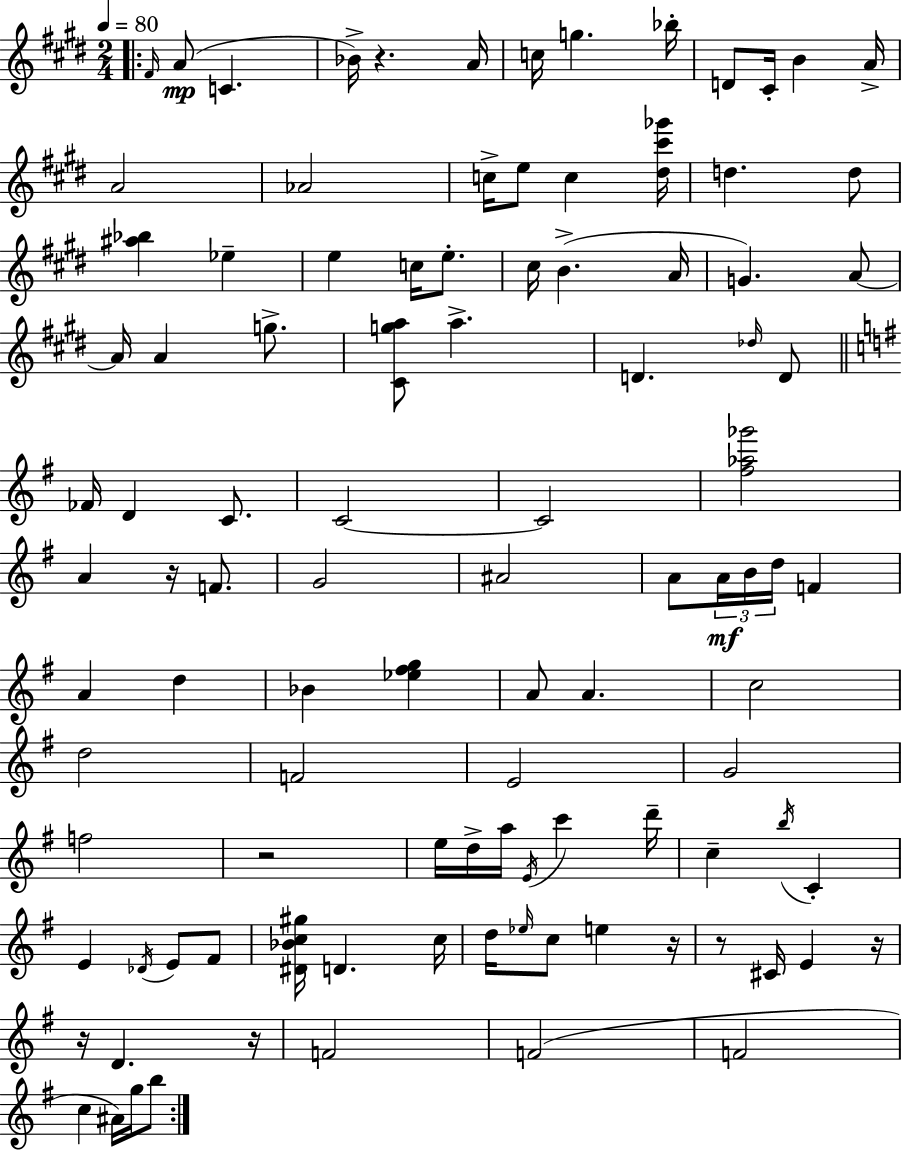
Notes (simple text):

{F#4/s} A4/e C4/q. Bb4/s R/q. A4/s C5/s G5/q. Bb5/s D4/e C#4/s B4/q A4/s A4/h Ab4/h C5/s E5/e C5/q [D#5,C#6,Gb6]/s D5/q. D5/e [A#5,Bb5]/q Eb5/q E5/q C5/s E5/e. C#5/s B4/q. A4/s G4/q. A4/e A4/s A4/q G5/e. [C#4,G5,A5]/e A5/q. D4/q. {Db5/s} D4/e Fb4/s D4/q C4/e. C4/h C4/h [F#5,Ab5,Gb6]/h A4/q R/s F4/e. G4/h A#4/h A4/e 3(A4/s B4/s D5/s) F4/q A4/q D5/q Bb4/q [Eb5,F#5,G5]/q A4/e A4/q. C5/h D5/h F4/h E4/h G4/h F5/h R/h E5/s D5/s A5/s {E4/s} C6/q D6/s C5/q {B5/s} C4/q E4/q {Db4/s} E4/e F#4/e [D#4,Bb4,C5,G#5]/s D4/q. C5/s D5/s {Eb5/s} C5/e E5/q R/s R/e C#4/s E4/q R/s R/s D4/q. R/s F4/h F4/h F4/h C5/q A#4/s G5/s B5/e